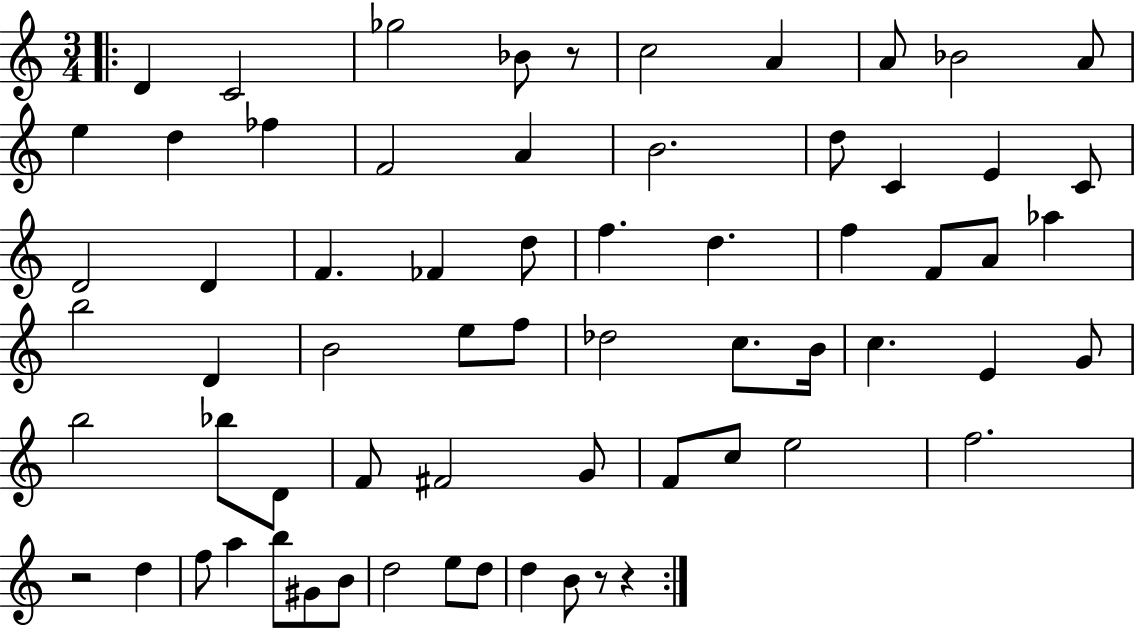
D4/q C4/h Gb5/h Bb4/e R/e C5/h A4/q A4/e Bb4/h A4/e E5/q D5/q Fb5/q F4/h A4/q B4/h. D5/e C4/q E4/q C4/e D4/h D4/q F4/q. Fb4/q D5/e F5/q. D5/q. F5/q F4/e A4/e Ab5/q B5/h D4/q B4/h E5/e F5/e Db5/h C5/e. B4/s C5/q. E4/q G4/e B5/h Bb5/e D4/e F4/e F#4/h G4/e F4/e C5/e E5/h F5/h. R/h D5/q F5/e A5/q B5/e G#4/e B4/e D5/h E5/e D5/e D5/q B4/e R/e R/q